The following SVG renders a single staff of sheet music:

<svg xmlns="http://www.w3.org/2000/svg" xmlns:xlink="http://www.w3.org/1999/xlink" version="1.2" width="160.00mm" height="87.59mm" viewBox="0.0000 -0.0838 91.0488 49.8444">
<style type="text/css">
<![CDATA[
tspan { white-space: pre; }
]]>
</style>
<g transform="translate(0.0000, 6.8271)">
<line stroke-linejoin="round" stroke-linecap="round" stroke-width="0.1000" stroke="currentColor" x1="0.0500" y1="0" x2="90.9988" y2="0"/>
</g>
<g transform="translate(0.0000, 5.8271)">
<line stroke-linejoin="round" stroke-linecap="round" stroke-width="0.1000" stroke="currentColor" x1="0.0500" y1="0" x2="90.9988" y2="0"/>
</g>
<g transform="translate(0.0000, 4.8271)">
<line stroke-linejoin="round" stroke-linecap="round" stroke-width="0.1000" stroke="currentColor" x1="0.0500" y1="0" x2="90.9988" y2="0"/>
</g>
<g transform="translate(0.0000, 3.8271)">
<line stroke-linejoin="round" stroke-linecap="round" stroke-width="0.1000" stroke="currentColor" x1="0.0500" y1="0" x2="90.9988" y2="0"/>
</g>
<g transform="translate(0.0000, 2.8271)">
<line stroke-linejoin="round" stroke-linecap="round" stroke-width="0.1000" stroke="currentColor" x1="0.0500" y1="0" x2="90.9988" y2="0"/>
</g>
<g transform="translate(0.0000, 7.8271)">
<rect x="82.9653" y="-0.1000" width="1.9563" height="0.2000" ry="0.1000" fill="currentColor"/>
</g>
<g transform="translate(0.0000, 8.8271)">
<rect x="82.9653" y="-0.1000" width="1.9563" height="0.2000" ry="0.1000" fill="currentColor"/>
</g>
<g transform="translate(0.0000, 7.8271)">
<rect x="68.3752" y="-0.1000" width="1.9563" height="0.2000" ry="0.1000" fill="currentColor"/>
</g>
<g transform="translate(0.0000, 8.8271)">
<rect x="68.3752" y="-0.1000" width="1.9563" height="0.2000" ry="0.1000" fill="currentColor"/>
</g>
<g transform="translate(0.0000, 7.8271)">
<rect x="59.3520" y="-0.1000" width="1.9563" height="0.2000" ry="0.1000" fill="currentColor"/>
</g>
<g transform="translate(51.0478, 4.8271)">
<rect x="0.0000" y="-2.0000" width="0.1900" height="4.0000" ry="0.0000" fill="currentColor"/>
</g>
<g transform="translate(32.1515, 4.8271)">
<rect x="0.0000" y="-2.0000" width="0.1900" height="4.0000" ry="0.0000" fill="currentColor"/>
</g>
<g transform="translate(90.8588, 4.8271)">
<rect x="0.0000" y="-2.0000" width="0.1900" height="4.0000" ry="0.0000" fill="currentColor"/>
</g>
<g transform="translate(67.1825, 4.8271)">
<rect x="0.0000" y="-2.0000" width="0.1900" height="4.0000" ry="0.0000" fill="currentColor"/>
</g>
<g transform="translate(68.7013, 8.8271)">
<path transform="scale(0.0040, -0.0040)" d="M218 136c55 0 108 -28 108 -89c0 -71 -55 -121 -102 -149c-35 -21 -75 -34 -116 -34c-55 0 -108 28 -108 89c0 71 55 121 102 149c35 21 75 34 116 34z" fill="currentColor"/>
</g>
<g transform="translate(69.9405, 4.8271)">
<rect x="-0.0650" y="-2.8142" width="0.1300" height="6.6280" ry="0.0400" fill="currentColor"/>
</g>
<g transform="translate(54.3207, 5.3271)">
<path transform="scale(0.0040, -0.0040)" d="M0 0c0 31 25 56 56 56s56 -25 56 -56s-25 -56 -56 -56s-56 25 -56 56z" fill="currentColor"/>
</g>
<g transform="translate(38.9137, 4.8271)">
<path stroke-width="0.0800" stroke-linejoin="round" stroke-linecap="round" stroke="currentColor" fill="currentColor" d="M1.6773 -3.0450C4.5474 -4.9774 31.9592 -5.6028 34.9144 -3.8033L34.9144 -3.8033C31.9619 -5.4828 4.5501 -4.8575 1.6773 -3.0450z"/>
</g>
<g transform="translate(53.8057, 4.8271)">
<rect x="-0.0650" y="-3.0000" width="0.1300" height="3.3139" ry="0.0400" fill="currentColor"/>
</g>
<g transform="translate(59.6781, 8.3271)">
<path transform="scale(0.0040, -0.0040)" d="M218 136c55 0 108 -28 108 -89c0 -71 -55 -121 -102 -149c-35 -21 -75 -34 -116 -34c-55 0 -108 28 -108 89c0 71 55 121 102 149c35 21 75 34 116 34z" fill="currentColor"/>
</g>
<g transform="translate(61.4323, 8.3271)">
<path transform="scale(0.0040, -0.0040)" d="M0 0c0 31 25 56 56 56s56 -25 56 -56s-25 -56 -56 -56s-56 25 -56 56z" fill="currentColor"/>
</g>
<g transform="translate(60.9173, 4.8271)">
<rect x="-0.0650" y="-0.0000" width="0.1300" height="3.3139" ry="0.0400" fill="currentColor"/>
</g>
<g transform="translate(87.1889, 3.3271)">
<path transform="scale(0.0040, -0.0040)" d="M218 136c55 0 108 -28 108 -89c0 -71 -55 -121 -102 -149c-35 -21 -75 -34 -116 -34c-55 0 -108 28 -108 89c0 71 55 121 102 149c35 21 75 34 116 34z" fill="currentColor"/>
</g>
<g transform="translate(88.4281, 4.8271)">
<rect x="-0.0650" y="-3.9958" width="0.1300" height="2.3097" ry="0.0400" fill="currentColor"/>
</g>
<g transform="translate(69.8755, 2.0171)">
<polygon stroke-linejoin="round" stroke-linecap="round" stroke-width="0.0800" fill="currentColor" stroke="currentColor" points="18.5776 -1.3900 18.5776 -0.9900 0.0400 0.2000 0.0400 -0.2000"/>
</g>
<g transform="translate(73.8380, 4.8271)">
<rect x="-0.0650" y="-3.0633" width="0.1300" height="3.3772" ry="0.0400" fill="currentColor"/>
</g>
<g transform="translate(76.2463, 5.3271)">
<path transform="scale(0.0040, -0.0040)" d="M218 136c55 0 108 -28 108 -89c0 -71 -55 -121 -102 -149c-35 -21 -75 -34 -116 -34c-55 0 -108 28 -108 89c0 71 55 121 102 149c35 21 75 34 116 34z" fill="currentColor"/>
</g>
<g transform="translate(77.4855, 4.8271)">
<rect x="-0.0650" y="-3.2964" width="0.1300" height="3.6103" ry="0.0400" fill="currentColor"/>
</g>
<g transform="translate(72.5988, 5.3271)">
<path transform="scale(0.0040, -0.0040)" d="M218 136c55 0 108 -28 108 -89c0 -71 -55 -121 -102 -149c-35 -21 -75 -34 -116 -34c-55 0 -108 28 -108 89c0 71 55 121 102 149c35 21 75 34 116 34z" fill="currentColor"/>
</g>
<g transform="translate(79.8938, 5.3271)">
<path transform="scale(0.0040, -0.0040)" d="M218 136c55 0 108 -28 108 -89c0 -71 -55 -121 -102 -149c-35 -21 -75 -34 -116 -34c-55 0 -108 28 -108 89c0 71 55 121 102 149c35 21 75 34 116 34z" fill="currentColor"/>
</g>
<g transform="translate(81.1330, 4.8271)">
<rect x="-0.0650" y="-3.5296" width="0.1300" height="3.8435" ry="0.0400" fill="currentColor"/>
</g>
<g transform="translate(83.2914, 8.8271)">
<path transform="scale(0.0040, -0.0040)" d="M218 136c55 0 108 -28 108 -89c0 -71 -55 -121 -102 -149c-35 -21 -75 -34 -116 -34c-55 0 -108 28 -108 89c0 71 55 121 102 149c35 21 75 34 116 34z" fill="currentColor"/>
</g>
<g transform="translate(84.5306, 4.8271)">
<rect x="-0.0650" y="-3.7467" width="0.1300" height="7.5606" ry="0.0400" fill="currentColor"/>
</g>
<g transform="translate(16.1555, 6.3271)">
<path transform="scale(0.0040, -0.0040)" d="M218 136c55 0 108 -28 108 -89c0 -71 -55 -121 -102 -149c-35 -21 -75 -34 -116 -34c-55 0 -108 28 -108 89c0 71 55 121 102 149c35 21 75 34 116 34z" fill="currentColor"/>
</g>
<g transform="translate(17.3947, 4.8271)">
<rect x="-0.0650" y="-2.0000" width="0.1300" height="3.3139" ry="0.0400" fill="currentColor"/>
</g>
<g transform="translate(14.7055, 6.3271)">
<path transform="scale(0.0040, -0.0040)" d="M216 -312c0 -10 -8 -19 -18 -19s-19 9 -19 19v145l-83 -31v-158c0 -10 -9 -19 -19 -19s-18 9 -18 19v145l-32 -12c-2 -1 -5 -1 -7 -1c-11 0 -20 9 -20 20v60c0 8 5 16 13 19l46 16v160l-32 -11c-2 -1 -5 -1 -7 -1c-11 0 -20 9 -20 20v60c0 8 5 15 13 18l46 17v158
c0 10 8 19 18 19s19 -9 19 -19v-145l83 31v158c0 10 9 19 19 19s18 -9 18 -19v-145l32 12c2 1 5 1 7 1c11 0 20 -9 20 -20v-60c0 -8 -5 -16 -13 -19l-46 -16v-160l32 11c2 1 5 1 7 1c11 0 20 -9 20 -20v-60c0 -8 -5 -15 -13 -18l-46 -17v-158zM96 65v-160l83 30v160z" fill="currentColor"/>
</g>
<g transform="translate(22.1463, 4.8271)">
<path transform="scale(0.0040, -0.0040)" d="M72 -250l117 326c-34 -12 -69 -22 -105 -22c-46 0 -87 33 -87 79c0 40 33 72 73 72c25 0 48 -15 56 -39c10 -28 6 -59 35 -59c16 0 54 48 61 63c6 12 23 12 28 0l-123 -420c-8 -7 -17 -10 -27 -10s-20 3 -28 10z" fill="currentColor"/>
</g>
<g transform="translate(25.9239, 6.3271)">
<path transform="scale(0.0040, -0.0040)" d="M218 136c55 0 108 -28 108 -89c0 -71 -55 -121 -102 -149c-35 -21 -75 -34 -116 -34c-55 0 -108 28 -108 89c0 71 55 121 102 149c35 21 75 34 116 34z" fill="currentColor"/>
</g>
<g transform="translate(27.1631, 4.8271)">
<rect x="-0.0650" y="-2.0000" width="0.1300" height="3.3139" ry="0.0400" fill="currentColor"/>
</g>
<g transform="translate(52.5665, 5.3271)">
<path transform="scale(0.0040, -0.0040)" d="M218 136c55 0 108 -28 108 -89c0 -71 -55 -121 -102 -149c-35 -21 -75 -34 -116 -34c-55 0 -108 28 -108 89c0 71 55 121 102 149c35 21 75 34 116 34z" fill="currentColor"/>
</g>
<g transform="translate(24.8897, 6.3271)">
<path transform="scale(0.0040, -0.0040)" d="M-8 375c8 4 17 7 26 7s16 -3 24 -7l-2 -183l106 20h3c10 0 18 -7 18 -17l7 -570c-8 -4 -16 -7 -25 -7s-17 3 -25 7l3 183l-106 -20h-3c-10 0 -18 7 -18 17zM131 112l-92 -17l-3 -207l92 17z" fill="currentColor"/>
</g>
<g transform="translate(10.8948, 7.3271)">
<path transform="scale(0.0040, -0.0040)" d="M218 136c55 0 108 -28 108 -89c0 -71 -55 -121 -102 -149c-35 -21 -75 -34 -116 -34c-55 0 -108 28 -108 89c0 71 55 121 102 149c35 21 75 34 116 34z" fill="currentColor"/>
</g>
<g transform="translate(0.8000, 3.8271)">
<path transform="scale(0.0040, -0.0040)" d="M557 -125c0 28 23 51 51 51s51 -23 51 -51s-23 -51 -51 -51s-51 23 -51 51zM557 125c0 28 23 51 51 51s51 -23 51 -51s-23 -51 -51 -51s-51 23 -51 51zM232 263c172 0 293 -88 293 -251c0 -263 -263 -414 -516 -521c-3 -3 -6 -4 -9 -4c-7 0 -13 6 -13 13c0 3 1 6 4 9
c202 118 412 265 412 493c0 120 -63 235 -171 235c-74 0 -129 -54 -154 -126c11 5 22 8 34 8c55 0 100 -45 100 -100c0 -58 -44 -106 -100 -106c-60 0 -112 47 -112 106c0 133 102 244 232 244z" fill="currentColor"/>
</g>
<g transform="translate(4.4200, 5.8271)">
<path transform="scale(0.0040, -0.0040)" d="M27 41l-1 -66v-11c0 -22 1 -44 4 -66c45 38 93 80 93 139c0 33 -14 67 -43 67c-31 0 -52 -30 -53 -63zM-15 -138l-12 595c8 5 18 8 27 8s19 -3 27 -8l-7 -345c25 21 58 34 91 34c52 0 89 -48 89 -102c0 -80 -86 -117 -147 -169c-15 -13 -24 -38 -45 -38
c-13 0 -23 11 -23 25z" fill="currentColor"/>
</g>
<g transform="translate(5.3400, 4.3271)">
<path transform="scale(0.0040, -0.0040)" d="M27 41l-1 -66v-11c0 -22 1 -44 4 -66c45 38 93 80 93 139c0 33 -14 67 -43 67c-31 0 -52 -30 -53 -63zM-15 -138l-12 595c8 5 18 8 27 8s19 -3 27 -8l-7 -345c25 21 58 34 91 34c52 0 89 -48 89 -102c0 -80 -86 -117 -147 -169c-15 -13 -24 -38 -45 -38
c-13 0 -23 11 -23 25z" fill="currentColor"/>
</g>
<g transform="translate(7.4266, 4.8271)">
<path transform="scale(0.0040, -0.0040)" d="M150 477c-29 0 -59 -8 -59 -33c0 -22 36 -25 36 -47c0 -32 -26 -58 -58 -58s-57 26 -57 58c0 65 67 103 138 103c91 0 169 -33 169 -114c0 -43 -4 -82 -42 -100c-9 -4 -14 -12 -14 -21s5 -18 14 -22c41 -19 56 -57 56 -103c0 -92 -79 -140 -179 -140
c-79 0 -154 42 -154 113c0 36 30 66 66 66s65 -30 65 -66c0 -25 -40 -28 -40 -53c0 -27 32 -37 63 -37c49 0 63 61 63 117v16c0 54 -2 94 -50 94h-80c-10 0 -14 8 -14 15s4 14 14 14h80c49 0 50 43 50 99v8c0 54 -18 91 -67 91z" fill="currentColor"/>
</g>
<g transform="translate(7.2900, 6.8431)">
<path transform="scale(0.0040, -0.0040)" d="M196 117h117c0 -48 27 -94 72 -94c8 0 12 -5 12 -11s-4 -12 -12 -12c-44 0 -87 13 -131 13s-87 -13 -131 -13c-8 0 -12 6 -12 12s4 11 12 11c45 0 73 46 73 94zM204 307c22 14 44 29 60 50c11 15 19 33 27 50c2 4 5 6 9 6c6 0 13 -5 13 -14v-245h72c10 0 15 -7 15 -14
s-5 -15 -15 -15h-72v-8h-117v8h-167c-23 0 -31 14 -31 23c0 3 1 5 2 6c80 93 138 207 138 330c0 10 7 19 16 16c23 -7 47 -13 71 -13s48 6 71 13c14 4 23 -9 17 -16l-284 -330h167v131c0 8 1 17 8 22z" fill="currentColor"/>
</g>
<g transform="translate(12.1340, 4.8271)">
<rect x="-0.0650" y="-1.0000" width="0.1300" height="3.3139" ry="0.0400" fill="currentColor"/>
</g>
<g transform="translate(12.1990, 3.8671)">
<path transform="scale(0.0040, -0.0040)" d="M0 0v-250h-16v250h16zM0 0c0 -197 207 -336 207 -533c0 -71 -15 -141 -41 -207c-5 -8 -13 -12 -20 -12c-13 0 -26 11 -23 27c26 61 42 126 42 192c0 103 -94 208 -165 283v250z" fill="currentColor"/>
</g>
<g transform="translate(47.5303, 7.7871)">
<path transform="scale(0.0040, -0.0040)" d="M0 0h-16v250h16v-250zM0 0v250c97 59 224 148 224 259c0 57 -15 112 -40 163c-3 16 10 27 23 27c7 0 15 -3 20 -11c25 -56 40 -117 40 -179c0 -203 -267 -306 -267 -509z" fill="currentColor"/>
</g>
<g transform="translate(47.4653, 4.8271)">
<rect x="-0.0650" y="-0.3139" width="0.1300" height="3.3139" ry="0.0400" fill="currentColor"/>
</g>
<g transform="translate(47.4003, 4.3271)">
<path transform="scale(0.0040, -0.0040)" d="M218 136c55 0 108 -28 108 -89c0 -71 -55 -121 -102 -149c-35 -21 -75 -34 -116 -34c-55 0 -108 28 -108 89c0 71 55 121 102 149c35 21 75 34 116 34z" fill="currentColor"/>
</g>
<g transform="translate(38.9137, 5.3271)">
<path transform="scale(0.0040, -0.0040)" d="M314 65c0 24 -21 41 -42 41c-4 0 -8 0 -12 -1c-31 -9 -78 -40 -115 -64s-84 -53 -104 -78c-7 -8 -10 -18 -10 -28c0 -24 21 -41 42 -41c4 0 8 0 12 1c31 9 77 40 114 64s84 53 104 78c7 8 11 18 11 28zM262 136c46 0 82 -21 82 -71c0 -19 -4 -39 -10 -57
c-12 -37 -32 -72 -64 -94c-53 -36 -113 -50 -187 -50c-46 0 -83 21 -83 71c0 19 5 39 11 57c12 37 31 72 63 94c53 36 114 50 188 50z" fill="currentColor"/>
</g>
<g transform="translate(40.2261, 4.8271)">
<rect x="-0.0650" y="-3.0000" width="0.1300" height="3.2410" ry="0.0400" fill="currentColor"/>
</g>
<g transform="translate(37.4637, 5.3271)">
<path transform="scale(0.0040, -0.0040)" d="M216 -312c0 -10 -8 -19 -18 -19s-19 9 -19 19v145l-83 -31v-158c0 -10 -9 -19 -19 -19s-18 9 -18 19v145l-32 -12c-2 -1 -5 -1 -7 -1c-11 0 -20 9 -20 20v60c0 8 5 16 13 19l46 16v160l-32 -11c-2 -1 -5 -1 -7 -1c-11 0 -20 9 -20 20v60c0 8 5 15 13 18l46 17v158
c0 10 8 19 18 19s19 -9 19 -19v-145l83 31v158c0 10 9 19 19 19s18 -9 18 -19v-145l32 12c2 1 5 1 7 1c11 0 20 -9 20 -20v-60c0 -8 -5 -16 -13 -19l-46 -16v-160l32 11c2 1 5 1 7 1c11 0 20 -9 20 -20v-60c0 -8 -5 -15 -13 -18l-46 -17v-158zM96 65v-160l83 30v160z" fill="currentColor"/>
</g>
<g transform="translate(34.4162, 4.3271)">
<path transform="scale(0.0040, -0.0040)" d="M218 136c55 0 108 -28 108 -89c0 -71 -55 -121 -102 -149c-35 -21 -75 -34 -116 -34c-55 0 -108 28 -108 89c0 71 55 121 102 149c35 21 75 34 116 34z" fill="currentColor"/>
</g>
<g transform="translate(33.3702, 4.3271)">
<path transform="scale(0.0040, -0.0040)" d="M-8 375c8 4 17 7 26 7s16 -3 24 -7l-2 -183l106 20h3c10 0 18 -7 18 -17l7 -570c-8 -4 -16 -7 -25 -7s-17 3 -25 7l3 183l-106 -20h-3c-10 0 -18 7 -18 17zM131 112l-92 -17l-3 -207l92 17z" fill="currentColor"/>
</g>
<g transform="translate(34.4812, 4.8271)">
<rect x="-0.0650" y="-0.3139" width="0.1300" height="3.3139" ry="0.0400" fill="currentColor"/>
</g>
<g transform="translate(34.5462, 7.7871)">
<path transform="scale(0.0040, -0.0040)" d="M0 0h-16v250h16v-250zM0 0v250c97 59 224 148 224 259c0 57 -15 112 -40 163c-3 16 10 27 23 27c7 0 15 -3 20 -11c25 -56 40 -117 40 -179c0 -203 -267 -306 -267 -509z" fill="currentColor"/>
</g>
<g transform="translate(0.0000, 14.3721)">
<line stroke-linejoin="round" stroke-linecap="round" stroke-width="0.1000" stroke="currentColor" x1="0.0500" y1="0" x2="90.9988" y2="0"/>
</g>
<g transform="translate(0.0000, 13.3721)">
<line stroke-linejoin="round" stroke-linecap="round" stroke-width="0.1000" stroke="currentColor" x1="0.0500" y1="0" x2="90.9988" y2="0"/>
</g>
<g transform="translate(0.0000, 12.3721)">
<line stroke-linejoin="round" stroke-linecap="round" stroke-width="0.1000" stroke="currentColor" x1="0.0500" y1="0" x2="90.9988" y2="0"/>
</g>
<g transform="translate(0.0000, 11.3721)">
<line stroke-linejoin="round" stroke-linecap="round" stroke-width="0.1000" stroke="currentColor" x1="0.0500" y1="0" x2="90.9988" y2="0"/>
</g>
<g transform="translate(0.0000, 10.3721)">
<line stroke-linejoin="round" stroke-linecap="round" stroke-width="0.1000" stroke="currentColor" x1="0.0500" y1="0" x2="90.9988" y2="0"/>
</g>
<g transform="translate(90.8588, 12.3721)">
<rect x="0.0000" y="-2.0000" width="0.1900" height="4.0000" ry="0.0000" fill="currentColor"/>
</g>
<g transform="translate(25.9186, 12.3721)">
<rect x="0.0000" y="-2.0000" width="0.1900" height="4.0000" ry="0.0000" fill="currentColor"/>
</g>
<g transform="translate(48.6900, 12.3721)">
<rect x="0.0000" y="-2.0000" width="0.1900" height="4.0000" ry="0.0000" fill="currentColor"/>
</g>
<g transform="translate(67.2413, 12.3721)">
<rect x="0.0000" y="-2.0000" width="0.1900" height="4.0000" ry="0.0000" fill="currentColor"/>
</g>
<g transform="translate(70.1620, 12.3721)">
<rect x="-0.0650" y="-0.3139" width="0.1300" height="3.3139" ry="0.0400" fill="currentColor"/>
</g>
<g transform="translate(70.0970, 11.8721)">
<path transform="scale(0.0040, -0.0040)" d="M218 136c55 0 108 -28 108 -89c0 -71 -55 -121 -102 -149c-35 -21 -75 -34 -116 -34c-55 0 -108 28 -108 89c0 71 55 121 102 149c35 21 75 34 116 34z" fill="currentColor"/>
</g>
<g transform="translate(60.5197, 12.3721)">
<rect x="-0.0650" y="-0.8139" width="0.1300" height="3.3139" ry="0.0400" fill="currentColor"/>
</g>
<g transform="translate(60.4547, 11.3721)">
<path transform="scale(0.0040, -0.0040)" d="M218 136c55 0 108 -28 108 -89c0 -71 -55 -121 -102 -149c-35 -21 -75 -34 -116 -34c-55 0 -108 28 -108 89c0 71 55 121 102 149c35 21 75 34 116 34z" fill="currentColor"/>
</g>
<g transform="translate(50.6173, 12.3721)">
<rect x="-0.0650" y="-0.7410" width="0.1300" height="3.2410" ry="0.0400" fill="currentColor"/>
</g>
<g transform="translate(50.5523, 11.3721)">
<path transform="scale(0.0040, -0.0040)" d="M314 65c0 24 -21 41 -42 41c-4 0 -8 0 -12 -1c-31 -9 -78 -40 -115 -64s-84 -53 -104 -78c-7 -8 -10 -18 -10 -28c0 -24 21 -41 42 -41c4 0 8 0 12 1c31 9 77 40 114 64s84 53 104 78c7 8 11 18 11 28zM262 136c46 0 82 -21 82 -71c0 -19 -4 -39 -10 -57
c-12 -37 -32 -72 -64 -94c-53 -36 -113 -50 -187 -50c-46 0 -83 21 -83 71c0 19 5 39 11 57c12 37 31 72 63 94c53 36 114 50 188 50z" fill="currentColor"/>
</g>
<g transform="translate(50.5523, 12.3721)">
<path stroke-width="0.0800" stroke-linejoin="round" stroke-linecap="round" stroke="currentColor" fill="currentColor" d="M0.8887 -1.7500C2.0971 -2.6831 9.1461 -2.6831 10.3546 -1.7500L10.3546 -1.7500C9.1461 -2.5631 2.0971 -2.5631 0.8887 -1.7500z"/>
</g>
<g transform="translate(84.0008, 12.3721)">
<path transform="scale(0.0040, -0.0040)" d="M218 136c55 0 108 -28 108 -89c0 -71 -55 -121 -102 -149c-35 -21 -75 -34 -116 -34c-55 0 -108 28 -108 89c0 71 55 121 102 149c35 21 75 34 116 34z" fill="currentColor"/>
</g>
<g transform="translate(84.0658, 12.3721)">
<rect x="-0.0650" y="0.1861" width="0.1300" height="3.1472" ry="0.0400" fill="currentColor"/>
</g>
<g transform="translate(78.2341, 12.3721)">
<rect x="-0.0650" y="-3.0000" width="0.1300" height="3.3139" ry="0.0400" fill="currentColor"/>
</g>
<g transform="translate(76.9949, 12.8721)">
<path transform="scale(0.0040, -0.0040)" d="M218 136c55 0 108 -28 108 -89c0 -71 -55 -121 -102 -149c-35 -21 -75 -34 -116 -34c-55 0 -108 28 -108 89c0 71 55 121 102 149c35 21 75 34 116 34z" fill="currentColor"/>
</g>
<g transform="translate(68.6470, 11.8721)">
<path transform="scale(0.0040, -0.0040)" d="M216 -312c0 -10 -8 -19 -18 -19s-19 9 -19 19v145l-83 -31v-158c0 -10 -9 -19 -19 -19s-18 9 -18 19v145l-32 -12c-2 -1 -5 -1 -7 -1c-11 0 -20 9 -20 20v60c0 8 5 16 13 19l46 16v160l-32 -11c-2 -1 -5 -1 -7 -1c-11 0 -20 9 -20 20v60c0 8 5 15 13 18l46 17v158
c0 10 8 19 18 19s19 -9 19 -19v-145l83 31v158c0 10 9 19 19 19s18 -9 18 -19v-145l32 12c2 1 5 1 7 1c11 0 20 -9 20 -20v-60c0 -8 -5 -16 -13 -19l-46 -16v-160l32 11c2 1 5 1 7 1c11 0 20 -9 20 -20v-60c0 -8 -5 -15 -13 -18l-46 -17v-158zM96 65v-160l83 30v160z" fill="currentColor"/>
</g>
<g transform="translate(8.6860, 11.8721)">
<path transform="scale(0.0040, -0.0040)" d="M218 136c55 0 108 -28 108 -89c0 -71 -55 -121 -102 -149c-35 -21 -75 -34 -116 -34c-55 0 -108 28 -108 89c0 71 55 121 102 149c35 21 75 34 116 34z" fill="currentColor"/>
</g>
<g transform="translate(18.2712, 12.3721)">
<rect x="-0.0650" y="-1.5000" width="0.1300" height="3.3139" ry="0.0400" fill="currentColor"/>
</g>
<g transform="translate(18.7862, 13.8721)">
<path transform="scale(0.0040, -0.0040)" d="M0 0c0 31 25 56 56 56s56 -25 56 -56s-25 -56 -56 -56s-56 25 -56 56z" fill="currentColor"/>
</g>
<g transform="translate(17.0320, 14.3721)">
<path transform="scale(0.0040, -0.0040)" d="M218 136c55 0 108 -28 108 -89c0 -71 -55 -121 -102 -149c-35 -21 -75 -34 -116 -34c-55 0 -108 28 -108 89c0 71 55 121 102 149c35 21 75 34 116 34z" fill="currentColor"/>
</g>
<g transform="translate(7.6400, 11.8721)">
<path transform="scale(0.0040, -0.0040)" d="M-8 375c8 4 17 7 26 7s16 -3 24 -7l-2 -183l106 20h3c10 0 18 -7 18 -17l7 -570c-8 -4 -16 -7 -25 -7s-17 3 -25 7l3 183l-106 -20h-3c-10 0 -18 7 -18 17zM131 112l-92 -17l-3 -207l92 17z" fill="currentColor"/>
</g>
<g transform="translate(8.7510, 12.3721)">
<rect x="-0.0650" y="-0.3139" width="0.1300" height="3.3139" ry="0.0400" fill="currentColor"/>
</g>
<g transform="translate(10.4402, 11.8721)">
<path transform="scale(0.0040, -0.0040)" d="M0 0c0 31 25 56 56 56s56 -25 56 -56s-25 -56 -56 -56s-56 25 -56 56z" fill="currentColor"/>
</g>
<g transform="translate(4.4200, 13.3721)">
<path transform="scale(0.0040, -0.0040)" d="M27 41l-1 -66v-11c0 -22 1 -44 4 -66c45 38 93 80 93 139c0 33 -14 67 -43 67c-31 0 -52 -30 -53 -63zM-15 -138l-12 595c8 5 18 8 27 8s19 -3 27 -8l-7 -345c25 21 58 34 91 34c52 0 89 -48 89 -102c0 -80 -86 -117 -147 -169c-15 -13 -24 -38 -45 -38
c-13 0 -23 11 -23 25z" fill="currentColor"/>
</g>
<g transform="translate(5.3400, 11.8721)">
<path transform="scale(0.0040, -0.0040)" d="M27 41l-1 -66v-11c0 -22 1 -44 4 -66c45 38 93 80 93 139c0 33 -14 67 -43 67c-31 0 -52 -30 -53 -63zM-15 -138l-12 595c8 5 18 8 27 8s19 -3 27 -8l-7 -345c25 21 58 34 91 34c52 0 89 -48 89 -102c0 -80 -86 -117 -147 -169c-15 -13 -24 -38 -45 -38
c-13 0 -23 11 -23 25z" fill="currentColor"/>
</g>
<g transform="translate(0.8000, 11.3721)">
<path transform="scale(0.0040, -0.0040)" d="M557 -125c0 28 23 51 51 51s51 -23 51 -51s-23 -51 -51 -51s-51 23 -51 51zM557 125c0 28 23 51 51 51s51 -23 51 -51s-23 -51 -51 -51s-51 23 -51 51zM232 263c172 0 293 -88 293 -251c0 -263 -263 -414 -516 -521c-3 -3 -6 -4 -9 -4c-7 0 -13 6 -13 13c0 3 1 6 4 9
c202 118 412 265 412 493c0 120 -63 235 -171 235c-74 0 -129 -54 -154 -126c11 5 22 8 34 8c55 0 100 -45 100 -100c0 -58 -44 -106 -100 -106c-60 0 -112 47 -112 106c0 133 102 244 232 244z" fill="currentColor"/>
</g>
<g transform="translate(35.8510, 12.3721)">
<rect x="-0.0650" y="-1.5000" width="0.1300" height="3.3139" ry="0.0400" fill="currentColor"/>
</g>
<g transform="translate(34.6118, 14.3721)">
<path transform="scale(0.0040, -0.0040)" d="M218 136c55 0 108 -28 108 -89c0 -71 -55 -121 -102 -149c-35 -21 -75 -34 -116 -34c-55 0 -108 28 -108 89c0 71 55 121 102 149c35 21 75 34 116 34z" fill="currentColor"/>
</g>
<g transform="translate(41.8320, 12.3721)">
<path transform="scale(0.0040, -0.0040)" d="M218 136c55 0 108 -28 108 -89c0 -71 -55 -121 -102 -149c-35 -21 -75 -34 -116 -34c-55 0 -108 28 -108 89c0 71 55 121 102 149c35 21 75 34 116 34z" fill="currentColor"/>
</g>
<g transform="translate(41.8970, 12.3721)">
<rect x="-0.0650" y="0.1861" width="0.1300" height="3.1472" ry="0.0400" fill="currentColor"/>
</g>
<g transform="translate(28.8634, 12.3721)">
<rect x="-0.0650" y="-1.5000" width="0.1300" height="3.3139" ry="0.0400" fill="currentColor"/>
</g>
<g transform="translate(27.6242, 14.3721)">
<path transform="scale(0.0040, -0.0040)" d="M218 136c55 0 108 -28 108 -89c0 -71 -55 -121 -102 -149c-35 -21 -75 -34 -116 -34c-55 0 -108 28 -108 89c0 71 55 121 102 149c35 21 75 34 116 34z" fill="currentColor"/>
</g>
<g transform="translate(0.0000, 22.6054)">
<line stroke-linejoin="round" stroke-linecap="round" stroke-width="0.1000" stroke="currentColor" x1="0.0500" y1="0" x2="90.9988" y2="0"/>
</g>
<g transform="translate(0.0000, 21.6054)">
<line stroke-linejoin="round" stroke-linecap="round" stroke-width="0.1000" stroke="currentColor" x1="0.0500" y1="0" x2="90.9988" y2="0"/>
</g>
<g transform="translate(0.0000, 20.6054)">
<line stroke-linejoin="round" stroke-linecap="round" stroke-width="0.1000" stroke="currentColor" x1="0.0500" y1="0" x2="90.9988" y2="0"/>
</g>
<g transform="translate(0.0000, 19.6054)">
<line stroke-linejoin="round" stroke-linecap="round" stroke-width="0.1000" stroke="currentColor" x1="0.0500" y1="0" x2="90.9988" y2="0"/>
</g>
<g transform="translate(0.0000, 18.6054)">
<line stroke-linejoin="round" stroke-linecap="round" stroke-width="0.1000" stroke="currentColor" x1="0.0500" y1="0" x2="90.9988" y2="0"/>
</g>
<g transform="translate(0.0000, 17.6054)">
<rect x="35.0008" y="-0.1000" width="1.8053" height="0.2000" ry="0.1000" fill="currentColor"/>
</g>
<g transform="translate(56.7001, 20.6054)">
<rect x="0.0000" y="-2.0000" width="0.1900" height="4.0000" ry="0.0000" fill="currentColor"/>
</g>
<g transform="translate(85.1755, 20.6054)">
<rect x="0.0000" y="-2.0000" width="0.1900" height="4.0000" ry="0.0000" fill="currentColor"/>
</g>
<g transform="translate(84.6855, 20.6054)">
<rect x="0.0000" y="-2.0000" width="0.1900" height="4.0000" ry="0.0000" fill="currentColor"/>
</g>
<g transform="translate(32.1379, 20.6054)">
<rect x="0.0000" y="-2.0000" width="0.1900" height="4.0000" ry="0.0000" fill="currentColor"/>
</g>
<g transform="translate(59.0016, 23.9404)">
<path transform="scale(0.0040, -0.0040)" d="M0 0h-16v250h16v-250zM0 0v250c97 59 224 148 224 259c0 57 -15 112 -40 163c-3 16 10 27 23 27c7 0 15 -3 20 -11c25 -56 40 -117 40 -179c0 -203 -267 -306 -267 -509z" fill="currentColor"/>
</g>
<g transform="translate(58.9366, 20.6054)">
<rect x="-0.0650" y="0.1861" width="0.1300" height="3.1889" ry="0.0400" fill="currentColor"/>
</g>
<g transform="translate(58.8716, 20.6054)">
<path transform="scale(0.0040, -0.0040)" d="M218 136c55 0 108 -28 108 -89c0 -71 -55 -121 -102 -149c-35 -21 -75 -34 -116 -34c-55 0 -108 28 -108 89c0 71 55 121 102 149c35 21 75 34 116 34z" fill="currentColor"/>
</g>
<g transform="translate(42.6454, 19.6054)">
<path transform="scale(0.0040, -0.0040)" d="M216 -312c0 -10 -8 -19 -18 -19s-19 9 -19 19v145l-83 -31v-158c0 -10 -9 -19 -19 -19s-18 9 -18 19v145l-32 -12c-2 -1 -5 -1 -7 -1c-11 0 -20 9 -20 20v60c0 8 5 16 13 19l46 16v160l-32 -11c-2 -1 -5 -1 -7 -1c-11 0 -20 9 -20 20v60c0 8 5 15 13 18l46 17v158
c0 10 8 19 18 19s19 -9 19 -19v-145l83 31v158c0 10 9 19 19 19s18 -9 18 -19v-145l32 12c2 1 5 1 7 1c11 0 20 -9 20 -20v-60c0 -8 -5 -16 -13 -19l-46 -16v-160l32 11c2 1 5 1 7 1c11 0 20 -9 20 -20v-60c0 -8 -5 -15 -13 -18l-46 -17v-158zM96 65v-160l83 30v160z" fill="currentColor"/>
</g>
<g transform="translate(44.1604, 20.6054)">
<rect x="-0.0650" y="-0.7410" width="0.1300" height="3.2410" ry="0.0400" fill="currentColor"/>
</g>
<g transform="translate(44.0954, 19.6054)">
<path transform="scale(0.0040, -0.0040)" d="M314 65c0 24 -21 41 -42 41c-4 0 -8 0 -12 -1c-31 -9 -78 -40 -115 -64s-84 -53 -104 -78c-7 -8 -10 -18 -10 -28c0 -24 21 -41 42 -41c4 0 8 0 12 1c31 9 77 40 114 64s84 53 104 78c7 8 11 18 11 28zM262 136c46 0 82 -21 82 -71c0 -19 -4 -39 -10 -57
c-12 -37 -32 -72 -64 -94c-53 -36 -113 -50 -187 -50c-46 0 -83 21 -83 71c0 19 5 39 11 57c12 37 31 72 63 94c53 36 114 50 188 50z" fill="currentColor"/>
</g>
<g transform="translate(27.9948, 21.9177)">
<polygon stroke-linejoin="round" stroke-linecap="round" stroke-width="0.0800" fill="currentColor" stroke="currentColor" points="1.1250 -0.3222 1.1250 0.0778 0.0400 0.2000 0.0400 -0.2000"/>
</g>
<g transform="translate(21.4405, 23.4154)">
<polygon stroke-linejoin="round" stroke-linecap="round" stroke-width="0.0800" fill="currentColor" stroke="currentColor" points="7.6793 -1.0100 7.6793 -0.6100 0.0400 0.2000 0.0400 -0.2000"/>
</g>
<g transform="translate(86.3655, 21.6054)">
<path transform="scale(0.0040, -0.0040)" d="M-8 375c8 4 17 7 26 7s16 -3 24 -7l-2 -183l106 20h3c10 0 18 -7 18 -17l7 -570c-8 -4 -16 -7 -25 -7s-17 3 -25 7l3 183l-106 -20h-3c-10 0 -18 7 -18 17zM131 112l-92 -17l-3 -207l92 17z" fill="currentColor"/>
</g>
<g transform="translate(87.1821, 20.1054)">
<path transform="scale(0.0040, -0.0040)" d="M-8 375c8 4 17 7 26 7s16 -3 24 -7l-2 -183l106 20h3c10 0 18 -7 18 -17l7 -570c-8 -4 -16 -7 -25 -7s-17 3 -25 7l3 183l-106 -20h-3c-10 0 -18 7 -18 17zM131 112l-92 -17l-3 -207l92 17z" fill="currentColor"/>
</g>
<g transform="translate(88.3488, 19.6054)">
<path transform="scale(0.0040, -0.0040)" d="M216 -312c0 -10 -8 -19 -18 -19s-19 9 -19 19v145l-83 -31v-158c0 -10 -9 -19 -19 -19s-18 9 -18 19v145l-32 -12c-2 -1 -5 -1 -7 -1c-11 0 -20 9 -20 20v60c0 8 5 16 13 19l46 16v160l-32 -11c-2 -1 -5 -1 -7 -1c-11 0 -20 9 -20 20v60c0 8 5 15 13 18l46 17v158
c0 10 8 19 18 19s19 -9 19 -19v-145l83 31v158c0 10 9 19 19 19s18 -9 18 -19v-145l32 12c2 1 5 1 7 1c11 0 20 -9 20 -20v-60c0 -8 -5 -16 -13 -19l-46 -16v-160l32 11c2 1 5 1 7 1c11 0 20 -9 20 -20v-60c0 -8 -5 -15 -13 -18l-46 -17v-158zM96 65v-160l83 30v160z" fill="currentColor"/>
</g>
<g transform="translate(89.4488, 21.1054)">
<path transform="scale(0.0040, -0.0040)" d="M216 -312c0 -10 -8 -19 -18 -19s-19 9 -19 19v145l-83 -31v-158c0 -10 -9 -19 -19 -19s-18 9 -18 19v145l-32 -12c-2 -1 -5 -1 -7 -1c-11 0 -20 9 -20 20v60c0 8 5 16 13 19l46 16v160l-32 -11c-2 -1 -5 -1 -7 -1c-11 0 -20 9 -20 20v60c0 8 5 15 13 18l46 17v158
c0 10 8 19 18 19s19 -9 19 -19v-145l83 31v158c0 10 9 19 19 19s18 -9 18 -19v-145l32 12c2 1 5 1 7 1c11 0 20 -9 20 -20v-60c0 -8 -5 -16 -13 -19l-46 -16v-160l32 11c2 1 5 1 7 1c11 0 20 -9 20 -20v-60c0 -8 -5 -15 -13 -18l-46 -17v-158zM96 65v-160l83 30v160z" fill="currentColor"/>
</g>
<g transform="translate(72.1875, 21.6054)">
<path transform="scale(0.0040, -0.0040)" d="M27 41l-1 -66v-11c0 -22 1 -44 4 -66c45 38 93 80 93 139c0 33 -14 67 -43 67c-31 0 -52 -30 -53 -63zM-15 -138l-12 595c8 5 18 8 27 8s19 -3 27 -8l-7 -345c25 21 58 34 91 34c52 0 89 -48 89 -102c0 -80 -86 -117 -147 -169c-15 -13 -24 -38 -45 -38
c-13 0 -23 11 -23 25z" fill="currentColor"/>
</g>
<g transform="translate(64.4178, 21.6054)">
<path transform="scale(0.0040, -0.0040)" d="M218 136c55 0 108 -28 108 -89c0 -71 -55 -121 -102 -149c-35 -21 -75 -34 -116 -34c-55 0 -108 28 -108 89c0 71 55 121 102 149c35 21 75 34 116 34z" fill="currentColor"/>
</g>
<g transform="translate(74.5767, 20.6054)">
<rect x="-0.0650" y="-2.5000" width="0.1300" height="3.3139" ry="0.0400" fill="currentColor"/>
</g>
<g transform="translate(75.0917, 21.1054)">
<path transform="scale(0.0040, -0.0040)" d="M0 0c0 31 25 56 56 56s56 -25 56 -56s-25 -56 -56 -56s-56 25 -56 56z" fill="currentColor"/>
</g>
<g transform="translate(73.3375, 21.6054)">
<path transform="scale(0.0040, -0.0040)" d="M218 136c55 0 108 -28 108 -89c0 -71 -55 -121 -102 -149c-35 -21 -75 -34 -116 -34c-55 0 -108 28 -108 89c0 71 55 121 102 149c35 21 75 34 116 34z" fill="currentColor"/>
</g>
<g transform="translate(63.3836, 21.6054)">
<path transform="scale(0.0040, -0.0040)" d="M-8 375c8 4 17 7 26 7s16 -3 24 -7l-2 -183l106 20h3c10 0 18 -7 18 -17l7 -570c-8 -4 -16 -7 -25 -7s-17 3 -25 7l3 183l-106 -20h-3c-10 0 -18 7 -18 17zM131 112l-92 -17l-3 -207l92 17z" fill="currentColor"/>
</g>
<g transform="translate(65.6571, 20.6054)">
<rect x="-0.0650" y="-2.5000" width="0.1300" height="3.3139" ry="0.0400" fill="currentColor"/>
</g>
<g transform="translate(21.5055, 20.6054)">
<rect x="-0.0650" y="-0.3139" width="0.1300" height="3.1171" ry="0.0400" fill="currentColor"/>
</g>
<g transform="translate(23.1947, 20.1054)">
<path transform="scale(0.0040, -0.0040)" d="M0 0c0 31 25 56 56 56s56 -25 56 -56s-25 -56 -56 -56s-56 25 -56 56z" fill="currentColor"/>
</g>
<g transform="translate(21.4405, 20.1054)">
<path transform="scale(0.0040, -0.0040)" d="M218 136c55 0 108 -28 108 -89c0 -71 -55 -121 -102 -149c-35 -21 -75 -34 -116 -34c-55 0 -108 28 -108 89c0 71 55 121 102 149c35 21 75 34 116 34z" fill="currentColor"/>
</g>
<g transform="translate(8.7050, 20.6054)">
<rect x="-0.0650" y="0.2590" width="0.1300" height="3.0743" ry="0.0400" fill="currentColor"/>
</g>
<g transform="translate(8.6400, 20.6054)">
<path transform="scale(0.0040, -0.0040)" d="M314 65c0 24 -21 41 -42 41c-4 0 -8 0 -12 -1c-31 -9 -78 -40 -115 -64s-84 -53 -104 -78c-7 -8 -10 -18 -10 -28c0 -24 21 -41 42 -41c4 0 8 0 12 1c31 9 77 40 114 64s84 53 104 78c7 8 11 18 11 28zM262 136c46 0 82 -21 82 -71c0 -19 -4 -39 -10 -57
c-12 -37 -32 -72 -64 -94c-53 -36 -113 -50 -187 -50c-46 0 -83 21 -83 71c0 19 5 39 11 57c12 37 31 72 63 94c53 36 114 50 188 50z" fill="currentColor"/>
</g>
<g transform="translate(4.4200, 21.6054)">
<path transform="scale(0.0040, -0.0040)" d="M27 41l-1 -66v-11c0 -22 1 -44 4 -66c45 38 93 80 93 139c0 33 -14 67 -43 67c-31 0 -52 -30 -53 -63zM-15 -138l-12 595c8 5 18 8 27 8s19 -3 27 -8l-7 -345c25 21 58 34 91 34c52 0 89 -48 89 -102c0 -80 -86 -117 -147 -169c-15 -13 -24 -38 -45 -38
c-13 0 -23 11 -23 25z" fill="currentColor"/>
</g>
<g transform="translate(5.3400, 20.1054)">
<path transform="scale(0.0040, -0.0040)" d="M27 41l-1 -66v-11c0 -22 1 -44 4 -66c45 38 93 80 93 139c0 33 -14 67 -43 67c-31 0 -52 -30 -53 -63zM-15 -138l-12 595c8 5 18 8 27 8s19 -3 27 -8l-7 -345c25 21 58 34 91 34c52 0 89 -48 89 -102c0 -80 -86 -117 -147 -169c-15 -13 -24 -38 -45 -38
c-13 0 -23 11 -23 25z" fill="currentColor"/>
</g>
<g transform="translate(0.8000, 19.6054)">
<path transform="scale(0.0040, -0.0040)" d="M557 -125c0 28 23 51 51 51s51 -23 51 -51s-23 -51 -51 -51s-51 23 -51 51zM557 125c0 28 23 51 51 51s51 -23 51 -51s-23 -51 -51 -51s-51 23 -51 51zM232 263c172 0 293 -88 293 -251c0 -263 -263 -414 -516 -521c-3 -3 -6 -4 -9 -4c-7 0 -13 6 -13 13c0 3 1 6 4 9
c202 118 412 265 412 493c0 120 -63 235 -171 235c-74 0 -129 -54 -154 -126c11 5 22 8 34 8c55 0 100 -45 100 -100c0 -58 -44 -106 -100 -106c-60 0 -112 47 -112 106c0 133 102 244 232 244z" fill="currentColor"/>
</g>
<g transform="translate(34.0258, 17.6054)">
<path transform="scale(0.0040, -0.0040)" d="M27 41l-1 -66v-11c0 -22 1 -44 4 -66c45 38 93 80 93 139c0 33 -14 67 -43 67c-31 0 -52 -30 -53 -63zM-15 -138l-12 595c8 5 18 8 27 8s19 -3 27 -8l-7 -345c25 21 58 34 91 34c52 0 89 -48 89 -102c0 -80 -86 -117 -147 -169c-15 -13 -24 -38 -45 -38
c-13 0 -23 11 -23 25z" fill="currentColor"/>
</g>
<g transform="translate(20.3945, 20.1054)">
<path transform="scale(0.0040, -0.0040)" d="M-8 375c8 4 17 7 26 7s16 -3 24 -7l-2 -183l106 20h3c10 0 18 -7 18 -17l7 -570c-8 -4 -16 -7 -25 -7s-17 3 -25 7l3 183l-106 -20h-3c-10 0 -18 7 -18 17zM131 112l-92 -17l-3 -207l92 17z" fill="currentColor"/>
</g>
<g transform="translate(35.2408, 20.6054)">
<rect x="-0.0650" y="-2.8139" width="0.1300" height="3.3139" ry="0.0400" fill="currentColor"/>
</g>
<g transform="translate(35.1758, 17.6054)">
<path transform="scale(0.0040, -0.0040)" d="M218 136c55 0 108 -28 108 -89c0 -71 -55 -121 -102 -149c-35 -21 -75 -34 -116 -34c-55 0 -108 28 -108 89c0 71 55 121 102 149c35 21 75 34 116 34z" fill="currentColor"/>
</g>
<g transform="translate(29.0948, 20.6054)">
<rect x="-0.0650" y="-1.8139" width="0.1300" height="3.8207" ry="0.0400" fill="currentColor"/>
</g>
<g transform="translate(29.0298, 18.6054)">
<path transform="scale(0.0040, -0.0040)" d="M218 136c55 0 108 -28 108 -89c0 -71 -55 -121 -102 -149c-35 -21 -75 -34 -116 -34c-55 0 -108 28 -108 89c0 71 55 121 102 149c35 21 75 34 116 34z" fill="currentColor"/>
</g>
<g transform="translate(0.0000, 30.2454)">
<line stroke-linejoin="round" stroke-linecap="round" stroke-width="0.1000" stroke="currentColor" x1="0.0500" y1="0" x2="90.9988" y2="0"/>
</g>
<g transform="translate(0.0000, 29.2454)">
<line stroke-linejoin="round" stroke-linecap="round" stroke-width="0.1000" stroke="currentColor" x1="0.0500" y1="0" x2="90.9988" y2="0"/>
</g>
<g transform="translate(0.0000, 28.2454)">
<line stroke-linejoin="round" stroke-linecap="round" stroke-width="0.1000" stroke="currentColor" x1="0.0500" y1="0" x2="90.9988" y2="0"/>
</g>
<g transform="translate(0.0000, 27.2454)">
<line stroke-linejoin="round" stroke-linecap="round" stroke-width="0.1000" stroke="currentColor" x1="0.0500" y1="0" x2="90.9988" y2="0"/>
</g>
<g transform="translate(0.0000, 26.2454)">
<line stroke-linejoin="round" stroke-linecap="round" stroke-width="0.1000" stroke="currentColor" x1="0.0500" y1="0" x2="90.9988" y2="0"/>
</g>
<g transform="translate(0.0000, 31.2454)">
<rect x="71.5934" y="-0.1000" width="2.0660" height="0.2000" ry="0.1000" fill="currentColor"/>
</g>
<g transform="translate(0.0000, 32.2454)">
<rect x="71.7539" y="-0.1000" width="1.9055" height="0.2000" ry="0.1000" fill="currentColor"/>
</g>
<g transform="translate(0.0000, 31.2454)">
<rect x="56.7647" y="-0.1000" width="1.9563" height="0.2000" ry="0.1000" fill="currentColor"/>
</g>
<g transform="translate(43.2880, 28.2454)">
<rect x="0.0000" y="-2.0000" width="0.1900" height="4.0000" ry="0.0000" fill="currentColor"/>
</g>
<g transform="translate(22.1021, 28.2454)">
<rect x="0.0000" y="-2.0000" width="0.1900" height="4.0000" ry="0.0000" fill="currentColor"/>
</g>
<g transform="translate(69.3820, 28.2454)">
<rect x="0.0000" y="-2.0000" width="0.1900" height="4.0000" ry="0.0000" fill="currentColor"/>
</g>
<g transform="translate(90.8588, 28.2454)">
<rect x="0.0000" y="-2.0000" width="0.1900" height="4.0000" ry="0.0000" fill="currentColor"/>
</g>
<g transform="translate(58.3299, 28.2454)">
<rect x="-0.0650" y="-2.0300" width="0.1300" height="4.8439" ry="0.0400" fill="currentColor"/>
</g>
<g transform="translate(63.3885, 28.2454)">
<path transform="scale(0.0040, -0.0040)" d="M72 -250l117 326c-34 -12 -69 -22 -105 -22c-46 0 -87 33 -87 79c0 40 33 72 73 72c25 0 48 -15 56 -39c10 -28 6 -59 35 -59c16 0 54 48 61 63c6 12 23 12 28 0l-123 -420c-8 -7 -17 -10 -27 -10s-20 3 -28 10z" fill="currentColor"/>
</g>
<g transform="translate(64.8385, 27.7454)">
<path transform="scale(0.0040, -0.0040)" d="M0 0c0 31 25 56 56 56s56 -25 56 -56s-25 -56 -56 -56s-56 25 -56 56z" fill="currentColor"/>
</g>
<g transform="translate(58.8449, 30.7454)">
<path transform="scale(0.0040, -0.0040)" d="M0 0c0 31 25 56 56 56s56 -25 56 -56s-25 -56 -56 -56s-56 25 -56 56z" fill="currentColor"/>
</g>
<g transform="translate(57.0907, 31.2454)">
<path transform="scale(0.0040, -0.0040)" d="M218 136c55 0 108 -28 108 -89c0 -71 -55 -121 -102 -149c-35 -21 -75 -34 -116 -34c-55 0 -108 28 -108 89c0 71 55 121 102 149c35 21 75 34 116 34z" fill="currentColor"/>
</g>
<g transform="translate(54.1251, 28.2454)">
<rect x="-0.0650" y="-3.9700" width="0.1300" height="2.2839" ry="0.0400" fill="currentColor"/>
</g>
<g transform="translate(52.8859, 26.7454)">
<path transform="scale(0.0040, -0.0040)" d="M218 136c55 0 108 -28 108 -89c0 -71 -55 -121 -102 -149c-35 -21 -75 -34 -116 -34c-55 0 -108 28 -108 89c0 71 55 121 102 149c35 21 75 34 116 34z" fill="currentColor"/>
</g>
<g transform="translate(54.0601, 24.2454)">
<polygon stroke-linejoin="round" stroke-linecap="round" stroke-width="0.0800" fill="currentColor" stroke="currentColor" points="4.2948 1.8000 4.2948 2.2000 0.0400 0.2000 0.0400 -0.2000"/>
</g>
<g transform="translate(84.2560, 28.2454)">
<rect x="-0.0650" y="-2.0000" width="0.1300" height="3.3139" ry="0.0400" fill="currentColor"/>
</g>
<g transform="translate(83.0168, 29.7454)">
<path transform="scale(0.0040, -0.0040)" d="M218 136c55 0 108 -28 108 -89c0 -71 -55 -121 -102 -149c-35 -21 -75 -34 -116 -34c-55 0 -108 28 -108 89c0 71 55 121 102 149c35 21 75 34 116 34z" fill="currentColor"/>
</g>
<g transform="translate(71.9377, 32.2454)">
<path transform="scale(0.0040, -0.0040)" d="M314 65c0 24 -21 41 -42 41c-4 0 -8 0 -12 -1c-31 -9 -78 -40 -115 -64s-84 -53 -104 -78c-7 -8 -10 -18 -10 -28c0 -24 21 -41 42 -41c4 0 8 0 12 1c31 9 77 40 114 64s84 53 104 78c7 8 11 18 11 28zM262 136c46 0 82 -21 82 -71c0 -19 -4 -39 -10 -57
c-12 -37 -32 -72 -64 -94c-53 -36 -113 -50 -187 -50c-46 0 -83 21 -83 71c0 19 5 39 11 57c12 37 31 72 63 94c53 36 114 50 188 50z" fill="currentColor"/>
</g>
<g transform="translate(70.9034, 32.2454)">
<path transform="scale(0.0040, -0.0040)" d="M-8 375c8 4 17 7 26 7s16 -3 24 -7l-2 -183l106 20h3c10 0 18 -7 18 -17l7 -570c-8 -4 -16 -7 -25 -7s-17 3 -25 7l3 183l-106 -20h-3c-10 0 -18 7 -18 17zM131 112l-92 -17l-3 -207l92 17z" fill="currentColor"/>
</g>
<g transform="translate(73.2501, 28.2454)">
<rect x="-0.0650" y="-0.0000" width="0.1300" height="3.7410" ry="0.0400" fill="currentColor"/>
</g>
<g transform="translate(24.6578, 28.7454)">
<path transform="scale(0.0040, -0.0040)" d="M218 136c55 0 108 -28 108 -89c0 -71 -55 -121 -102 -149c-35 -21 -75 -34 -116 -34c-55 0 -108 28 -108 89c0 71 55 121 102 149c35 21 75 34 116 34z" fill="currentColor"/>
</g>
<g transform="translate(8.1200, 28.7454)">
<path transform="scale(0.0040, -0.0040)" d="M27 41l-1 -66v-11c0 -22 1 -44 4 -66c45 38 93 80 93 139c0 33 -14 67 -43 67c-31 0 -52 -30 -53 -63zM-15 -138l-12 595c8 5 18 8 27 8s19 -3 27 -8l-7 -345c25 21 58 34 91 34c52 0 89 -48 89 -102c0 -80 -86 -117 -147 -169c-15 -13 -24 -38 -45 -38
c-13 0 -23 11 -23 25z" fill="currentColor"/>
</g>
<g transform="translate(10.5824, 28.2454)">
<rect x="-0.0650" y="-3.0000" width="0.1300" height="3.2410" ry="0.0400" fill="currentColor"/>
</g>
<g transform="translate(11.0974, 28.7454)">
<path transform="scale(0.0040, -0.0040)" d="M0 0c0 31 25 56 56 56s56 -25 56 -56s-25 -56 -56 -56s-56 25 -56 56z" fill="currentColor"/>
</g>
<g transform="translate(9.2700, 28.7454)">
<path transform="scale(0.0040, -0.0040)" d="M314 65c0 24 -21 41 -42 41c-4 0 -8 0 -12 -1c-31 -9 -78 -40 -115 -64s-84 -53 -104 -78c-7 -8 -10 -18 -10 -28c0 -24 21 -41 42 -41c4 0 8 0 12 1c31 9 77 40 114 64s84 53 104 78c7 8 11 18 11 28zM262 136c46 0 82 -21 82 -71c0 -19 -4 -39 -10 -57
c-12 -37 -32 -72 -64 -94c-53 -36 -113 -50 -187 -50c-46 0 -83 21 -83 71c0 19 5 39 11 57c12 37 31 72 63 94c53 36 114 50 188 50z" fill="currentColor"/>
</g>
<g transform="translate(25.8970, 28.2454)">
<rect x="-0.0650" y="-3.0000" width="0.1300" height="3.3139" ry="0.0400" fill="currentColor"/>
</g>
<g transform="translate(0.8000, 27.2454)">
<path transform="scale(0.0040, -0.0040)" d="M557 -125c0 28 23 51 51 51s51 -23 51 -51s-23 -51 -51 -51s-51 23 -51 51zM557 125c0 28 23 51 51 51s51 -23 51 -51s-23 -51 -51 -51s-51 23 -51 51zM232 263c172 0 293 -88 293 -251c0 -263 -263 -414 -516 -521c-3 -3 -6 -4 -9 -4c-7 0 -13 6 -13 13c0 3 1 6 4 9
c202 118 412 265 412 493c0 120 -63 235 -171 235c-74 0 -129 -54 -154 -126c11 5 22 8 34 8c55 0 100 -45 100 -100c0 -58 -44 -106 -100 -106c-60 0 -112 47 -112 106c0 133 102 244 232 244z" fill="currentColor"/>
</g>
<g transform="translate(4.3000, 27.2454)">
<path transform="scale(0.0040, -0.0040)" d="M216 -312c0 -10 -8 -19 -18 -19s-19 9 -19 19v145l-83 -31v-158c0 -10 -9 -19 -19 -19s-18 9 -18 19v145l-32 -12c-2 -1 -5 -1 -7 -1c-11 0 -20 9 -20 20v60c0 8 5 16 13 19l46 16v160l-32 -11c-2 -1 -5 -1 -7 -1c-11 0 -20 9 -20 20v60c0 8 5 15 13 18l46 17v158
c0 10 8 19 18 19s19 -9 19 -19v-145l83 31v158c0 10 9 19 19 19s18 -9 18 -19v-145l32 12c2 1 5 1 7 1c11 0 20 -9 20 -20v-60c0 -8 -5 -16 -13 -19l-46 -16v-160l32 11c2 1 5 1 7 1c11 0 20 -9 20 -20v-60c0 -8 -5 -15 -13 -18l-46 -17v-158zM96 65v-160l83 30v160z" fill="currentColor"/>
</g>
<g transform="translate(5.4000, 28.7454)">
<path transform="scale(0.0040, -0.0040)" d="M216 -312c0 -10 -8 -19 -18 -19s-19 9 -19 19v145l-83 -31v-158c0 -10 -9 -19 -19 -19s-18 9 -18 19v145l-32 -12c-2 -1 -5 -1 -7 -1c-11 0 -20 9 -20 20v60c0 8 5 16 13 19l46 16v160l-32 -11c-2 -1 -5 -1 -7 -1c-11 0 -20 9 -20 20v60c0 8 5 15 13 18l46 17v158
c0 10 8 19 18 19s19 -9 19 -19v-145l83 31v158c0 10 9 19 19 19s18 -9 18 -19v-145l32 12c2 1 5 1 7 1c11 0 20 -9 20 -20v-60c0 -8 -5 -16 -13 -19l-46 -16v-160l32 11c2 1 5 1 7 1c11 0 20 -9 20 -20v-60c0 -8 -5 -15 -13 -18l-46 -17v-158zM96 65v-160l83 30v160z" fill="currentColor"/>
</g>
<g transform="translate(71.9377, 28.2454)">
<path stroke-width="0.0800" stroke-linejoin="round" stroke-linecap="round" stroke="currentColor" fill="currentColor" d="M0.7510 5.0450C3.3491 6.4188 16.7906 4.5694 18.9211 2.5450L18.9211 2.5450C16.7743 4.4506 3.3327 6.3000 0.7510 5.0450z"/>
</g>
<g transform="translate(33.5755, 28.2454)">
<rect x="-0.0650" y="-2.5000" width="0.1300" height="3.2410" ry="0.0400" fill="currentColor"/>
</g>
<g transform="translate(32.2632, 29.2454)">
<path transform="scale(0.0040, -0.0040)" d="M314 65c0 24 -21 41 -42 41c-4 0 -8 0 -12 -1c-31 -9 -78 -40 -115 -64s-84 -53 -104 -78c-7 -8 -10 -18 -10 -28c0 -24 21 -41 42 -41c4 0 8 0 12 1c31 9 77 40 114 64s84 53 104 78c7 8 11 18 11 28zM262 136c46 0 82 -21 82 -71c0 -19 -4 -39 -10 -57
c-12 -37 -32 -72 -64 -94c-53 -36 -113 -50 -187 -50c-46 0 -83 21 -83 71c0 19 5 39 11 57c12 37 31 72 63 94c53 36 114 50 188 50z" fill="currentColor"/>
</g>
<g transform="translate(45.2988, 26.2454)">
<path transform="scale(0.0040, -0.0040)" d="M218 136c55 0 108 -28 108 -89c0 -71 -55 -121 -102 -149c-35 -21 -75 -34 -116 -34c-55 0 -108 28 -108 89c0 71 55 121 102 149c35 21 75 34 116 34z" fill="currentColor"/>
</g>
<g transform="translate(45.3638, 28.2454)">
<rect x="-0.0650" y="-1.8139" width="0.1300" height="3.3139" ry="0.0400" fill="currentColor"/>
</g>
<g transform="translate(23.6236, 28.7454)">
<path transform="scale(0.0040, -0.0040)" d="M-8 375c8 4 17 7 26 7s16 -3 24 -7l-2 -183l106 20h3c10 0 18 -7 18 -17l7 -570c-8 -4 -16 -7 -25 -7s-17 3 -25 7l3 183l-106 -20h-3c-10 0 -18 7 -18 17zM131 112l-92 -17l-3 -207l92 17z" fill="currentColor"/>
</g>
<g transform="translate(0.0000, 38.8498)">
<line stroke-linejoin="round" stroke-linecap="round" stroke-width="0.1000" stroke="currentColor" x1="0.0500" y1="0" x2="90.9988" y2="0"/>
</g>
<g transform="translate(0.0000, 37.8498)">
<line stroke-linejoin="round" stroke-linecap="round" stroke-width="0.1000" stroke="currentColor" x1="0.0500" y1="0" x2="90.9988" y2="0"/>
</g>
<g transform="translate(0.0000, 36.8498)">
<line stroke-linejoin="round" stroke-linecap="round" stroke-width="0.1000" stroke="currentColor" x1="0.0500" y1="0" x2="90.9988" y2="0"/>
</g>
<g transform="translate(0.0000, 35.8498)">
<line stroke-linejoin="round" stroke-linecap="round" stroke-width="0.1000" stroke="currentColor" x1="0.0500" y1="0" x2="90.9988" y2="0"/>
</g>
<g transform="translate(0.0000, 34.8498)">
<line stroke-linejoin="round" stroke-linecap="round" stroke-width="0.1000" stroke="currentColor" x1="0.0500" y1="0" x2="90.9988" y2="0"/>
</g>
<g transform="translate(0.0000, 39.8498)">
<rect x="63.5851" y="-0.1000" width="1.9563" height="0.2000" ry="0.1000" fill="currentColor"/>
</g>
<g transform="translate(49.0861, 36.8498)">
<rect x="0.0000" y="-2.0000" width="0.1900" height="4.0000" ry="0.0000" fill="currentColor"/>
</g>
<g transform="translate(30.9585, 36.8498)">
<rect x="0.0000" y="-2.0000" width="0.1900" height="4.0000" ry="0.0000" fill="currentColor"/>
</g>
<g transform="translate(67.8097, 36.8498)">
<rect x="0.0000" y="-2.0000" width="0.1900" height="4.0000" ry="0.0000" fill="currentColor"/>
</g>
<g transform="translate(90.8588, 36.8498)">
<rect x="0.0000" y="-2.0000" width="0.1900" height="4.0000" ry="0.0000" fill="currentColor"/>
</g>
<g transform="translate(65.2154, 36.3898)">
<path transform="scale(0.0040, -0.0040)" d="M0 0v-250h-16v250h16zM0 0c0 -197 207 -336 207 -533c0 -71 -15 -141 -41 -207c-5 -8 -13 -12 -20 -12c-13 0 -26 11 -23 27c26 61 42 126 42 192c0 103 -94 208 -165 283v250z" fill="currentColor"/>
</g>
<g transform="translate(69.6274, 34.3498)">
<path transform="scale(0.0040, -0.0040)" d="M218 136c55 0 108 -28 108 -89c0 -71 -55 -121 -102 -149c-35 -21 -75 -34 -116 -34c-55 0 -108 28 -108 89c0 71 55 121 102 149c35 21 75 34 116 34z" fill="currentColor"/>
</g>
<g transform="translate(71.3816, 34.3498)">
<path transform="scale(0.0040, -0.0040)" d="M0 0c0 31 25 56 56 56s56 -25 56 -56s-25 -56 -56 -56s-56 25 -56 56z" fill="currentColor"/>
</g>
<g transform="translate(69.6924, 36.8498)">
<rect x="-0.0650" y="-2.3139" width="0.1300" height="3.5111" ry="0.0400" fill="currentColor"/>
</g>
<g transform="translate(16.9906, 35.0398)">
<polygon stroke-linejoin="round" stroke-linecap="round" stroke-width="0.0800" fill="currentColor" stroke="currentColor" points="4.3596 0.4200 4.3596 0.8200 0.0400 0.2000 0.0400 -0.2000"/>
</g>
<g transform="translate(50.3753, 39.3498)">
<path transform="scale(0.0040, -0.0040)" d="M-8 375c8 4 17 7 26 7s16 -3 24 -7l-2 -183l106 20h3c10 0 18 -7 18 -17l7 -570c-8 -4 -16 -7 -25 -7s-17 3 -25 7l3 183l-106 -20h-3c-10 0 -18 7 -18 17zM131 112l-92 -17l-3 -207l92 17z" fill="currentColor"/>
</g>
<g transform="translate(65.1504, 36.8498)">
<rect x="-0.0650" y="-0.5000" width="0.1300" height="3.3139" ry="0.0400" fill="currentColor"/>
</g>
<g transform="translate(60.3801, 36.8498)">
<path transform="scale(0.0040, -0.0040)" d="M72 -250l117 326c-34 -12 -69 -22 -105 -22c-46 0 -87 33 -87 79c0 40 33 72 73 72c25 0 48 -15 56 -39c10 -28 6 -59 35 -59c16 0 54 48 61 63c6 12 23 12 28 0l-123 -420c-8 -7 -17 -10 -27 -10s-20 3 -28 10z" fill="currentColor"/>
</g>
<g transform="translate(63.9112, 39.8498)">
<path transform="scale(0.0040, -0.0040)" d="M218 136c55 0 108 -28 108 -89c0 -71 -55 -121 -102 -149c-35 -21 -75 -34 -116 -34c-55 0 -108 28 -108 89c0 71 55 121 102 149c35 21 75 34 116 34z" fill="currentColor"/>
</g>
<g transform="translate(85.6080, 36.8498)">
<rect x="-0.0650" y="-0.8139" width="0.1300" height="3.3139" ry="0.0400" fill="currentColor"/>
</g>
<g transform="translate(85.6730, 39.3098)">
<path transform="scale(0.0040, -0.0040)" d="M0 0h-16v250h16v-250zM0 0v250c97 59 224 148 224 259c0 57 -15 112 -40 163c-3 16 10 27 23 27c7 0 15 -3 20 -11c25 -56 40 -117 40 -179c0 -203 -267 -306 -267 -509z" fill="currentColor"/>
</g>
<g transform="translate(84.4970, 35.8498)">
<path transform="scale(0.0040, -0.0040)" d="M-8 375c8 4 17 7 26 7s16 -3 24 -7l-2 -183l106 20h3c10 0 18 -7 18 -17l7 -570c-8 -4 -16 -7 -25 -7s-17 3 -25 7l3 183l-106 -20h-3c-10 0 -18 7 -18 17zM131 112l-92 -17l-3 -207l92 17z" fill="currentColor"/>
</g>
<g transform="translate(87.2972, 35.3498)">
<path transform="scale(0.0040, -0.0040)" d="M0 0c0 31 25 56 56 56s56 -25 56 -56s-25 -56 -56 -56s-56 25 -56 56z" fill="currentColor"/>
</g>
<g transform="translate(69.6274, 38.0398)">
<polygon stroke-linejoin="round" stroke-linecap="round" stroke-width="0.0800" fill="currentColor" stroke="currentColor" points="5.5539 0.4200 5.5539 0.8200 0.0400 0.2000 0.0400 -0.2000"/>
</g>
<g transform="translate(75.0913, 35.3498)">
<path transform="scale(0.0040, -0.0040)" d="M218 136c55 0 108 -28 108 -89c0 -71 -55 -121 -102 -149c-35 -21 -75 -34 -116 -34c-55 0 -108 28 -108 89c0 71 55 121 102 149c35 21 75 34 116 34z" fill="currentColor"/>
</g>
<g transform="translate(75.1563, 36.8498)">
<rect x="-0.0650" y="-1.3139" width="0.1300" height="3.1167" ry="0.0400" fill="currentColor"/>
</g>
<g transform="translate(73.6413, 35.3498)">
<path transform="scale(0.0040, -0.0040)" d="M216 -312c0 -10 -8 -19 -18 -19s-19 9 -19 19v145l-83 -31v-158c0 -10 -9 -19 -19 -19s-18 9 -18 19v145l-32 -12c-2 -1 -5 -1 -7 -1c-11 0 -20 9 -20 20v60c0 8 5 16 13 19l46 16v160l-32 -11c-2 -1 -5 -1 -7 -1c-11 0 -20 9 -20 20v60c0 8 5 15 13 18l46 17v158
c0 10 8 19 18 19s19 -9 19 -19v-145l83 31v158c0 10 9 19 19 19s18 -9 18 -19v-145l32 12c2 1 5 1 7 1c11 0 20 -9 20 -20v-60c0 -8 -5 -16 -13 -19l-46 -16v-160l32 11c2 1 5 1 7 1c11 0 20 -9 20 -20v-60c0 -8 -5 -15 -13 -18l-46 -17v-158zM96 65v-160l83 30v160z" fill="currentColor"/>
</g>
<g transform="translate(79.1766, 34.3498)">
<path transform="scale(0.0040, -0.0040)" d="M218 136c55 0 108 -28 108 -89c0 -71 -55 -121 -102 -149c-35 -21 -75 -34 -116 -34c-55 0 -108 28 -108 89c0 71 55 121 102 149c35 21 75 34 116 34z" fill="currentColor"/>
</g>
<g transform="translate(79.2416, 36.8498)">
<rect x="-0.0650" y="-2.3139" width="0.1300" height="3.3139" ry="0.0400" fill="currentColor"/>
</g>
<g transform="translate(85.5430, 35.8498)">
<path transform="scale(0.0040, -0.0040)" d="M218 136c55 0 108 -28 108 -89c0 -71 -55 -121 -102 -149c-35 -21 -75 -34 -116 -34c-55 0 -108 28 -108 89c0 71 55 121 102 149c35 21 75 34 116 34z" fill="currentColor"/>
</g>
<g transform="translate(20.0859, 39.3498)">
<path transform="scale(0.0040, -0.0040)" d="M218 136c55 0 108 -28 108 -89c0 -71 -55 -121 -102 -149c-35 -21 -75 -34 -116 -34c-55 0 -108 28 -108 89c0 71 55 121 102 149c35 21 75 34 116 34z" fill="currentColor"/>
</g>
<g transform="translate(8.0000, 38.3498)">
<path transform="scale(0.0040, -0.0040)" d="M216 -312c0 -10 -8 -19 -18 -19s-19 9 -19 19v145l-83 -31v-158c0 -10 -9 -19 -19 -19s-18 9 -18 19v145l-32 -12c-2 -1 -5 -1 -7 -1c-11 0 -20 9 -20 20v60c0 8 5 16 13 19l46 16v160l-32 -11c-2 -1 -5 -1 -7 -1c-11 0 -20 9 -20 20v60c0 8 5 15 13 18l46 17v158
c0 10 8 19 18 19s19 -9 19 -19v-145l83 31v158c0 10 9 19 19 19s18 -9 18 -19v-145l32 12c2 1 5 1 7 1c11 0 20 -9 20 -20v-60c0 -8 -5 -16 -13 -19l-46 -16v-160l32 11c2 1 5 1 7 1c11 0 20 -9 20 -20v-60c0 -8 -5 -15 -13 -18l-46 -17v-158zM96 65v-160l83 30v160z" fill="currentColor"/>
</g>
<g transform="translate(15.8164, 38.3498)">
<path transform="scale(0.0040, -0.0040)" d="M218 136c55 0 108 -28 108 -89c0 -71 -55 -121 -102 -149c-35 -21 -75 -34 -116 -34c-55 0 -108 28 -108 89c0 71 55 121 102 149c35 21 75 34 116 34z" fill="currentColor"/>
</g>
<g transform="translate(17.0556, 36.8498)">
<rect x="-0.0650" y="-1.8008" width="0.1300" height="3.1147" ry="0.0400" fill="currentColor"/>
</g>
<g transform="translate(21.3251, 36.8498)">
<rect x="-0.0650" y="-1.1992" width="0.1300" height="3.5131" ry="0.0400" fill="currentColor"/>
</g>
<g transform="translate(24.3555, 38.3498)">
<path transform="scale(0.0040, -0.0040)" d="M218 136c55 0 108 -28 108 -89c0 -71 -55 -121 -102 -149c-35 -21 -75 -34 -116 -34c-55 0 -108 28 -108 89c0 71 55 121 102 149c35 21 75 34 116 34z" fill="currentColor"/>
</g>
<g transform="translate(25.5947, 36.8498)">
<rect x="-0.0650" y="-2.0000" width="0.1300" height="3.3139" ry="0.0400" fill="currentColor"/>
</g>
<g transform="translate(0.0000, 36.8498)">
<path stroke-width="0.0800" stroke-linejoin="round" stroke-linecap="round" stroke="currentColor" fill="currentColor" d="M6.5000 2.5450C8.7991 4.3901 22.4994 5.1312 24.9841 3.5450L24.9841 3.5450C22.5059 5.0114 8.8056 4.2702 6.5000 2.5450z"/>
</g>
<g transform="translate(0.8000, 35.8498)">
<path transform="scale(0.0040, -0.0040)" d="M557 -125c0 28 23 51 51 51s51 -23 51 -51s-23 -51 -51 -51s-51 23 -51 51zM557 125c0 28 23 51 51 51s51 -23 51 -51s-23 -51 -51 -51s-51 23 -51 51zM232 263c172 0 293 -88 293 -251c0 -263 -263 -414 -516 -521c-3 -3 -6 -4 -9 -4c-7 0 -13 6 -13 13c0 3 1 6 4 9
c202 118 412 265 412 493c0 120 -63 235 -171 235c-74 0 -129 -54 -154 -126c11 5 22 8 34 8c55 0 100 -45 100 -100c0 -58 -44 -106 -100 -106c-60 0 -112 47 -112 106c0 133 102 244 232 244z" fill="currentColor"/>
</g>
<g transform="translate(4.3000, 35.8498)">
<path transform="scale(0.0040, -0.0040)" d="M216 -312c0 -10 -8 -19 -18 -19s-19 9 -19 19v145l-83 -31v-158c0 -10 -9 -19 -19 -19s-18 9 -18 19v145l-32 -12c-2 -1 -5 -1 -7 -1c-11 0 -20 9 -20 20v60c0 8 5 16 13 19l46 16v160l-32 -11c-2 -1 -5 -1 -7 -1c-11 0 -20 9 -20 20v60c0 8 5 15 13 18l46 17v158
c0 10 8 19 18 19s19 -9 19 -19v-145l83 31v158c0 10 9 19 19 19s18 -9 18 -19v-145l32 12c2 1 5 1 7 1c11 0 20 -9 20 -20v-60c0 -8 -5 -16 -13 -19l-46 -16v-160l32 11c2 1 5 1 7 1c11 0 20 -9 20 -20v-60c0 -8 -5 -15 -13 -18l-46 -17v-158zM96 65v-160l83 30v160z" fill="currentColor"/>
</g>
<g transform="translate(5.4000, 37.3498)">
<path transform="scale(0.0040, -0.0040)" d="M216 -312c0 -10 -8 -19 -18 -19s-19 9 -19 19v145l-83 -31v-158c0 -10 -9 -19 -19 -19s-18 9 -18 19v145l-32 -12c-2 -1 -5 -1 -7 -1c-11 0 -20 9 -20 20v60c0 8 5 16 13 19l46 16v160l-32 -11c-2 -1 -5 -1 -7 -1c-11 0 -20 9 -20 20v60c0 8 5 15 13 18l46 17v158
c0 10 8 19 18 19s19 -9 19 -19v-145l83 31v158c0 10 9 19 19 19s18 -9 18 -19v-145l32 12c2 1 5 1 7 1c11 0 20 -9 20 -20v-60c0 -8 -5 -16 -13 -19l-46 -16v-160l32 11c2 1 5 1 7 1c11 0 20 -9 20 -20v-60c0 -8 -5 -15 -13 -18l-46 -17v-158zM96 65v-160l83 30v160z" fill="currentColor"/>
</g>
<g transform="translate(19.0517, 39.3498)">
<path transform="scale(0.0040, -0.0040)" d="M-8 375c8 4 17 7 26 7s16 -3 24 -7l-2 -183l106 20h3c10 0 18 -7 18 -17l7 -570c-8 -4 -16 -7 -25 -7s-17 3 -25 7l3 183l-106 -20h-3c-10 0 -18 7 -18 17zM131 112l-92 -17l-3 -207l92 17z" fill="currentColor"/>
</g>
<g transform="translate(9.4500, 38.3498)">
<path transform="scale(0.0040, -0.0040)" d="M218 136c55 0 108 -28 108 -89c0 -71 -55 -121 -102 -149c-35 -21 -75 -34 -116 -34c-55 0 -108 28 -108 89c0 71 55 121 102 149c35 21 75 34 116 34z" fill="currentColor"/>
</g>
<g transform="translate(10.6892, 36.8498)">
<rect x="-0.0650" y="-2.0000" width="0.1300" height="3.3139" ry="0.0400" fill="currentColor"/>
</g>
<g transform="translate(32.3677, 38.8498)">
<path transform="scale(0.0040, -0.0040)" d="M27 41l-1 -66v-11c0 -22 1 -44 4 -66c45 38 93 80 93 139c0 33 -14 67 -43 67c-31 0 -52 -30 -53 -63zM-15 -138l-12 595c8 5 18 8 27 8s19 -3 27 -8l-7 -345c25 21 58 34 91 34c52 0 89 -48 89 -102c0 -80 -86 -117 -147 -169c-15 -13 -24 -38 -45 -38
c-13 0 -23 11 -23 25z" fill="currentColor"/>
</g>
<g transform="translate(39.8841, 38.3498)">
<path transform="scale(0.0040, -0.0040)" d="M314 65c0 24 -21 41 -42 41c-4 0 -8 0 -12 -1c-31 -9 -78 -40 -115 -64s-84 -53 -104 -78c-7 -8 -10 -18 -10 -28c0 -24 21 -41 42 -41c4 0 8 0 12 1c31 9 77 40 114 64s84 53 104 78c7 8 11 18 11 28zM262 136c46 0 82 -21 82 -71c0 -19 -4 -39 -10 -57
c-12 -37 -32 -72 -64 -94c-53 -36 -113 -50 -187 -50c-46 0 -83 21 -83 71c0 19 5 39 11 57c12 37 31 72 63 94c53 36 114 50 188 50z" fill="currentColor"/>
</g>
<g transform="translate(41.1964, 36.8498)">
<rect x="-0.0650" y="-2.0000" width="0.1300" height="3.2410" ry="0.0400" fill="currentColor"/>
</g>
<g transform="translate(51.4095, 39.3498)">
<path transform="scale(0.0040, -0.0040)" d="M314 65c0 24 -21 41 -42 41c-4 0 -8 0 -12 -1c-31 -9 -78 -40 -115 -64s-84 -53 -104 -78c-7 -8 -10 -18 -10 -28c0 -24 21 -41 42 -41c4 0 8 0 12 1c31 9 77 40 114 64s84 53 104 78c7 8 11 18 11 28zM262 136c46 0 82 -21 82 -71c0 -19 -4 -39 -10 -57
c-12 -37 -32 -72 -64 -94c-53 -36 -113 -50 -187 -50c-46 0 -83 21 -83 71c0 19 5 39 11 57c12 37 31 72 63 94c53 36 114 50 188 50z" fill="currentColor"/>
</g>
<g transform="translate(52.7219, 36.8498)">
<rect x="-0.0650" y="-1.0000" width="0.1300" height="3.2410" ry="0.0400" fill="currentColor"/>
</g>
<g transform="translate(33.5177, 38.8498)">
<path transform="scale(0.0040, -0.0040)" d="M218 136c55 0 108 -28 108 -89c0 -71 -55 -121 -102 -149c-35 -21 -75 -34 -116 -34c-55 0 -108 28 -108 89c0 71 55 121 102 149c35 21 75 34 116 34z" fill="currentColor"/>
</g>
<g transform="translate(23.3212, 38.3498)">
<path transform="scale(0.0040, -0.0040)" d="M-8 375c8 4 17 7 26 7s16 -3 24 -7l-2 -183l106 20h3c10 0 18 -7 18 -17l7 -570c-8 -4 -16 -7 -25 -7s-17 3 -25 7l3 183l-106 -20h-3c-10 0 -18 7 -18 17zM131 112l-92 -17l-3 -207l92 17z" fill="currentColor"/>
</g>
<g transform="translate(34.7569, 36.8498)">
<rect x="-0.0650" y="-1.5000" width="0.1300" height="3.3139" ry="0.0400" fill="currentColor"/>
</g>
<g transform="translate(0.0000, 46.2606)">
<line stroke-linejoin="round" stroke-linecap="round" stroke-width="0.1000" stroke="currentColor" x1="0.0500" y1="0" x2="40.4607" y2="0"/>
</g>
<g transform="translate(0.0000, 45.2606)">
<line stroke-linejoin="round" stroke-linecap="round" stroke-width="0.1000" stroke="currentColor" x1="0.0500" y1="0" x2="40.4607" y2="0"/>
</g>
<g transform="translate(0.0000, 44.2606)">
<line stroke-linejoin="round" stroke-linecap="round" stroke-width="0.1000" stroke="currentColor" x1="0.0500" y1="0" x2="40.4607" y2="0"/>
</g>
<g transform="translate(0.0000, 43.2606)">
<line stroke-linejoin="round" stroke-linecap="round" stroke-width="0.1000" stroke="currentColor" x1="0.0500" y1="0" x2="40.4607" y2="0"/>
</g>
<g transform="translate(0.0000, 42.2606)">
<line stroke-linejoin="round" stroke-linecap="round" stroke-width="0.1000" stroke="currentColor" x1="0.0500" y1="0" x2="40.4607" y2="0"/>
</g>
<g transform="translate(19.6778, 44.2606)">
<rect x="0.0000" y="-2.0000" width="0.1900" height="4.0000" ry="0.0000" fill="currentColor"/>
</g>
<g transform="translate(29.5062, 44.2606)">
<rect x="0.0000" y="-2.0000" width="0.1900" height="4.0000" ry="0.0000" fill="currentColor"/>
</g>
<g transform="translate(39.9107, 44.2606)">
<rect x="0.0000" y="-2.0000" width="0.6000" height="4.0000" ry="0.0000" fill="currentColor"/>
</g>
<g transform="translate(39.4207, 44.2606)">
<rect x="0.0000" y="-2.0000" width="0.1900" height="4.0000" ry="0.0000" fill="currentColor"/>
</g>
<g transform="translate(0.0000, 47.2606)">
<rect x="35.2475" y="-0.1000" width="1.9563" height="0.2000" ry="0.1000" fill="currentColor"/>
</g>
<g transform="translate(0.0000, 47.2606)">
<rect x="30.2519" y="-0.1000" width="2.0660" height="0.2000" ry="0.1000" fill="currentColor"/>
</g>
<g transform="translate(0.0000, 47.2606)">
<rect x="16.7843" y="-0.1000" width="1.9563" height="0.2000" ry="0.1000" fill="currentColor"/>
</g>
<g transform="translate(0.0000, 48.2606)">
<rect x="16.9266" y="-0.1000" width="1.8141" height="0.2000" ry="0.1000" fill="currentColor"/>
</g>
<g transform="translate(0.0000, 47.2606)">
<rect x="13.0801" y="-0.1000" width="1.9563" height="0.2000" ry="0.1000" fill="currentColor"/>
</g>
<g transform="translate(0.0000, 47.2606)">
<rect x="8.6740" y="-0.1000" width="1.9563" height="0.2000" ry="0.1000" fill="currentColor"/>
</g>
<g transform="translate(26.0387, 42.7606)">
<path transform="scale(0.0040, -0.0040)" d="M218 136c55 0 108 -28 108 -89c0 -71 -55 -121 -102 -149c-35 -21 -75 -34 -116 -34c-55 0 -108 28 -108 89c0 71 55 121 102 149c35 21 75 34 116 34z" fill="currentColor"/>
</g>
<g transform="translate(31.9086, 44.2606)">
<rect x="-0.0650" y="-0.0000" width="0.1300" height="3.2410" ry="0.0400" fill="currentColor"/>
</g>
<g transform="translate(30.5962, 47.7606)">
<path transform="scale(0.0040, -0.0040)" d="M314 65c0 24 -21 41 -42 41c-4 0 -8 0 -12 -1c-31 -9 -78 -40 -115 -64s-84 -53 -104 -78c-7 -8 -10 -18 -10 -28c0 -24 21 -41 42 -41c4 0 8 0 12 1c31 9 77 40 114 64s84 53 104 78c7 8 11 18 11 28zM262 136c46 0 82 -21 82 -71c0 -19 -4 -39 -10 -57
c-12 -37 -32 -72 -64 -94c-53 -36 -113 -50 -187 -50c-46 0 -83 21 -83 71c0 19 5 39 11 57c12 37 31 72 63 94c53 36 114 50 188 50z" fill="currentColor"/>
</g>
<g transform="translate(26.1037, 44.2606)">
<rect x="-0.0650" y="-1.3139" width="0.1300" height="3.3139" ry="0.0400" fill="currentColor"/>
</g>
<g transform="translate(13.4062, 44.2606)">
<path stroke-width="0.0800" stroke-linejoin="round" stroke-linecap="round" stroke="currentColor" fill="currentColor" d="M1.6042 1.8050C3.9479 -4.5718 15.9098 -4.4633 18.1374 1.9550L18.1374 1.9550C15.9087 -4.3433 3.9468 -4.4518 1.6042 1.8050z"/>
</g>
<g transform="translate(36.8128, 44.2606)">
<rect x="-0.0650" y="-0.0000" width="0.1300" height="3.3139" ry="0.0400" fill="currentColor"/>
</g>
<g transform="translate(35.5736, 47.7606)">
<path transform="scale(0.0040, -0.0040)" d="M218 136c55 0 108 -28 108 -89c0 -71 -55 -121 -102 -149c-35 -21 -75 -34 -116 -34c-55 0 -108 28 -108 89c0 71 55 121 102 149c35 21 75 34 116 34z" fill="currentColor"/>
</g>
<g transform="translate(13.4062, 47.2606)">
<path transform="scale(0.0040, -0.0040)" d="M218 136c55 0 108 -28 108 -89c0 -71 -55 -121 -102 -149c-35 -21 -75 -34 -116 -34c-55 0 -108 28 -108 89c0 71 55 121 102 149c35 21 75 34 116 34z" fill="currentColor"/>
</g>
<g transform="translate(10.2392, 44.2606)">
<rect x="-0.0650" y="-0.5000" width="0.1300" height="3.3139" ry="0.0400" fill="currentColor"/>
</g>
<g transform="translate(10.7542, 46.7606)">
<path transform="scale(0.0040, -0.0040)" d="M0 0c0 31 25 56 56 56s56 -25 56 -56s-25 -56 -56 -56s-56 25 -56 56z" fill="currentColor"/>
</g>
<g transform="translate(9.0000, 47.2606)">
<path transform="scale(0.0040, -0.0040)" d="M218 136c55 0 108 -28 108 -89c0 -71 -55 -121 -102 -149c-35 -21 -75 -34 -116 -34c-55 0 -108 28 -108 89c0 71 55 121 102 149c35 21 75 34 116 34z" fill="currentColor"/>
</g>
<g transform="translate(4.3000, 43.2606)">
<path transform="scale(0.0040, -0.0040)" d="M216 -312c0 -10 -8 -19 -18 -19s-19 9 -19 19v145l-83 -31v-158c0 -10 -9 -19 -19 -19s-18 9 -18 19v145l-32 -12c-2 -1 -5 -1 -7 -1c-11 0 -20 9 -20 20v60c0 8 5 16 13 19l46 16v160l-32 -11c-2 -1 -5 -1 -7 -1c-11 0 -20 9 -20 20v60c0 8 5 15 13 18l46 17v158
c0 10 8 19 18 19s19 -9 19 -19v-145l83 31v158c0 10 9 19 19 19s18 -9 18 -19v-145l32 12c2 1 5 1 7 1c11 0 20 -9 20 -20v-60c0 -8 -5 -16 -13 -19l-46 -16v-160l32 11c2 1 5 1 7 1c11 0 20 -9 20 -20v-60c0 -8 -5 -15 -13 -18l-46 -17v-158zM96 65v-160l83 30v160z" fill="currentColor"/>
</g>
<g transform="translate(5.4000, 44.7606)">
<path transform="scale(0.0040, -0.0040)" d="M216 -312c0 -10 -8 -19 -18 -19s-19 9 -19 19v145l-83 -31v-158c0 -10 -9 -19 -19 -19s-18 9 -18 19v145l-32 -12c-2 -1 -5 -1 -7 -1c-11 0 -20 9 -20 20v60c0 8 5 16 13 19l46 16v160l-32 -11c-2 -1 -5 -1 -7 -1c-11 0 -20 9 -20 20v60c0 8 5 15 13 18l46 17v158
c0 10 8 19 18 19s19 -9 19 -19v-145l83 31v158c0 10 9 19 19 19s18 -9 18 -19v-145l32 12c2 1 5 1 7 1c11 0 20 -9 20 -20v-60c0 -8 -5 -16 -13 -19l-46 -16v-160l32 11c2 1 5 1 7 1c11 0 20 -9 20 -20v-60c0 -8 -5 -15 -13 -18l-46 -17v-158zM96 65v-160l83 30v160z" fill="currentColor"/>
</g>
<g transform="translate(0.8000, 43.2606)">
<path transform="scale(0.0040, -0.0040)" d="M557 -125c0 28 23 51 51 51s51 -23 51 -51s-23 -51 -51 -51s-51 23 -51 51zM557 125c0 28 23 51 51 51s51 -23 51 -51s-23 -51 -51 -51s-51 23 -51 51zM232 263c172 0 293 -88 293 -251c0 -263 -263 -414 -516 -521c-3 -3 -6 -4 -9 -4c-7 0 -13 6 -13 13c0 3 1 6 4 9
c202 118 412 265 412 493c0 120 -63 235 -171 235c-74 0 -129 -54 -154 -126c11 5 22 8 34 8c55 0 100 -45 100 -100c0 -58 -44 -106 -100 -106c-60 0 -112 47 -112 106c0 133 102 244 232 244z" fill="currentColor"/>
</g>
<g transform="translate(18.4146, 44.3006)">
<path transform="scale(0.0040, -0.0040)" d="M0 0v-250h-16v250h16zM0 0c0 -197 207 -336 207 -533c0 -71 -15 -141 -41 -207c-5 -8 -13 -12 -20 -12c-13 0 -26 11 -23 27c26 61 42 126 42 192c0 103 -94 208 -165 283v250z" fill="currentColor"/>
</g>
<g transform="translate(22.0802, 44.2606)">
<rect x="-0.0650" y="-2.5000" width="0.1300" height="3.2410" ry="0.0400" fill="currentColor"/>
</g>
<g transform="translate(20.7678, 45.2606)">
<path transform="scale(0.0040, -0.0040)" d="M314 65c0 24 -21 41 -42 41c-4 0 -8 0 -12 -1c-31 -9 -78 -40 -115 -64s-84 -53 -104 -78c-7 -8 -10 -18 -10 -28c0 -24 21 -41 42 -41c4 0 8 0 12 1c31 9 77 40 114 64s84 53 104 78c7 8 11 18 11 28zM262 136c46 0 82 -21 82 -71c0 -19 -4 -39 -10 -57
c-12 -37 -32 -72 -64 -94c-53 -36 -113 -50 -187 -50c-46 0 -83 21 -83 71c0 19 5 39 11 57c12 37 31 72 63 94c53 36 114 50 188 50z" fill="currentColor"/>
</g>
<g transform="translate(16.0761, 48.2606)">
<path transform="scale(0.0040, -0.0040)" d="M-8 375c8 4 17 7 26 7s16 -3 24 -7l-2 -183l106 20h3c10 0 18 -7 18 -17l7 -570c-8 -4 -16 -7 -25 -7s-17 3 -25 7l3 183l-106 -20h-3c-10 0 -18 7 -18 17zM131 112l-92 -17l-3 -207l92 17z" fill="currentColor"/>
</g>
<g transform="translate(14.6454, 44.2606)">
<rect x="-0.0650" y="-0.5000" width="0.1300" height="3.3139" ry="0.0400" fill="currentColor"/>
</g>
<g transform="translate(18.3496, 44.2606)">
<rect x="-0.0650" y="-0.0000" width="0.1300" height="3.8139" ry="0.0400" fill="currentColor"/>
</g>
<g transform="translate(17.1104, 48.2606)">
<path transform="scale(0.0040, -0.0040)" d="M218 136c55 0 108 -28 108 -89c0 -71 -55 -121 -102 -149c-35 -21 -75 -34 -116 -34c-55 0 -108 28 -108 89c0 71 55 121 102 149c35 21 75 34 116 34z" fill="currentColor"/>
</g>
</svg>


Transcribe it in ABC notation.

X:1
T:
M:3/4
L:1/8
K:Bb clef=bass
F,, ^A,,2 z =A,,2 | =E, (^C,4 =E, | C,3 D,,3 | C,, C,) C, C, C,, G, |
=E,3 G,,3 | G,,2 G,,2 D,2 | F,4- F,2 | ^E,2 C,2 D,2 |
D,4 =E,3/2 A,/2 | _C2 ^F,4 | D, =B,,2 _B,,3 ||
K:D clef=bass
_C,6 | =C,2 B,,4 | A,2 G, E,,3/2 z3/2 | (=C,,4 A,,2 |
^A,,2 ^A,, =F,, =A,,2) | _G,,2 A,,4 | =F,,4 z E,, | B,3/2 ^G, B,2 =F,3/2 |
E,,3 (E,,2 =C,, | B,,4 G,2 | D,,4) D,,2 |]